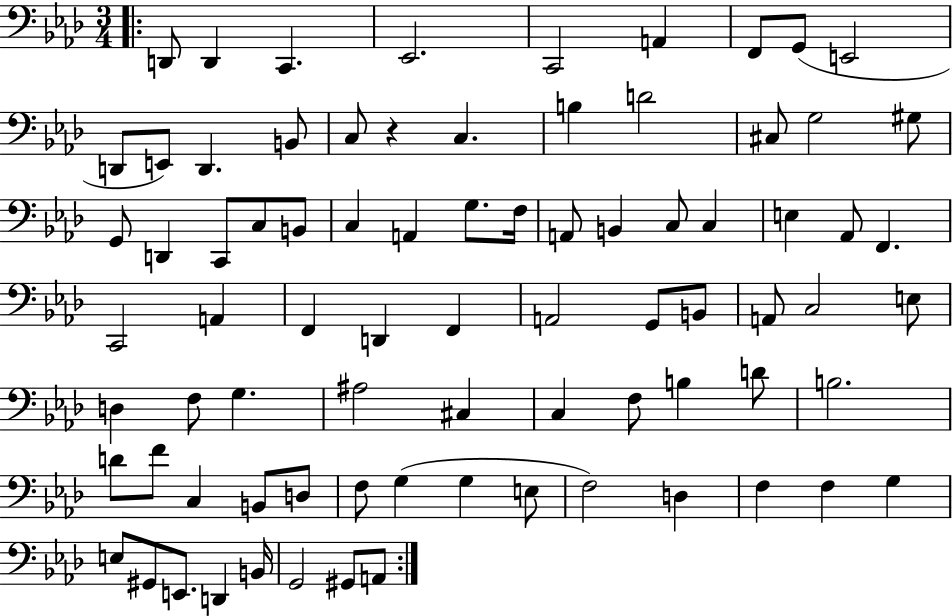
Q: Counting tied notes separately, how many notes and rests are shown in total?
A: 80